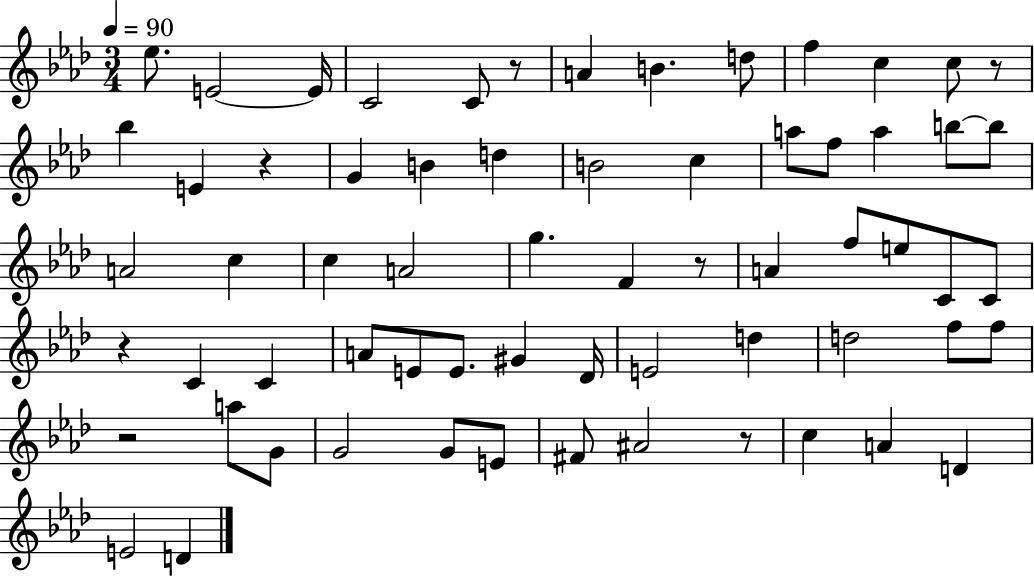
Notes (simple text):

Eb5/e. E4/h E4/s C4/h C4/e R/e A4/q B4/q. D5/e F5/q C5/q C5/e R/e Bb5/q E4/q R/q G4/q B4/q D5/q B4/h C5/q A5/e F5/e A5/q B5/e B5/e A4/h C5/q C5/q A4/h G5/q. F4/q R/e A4/q F5/e E5/e C4/e C4/e R/q C4/q C4/q A4/e E4/e E4/e. G#4/q Db4/s E4/h D5/q D5/h F5/e F5/e R/h A5/e G4/e G4/h G4/e E4/e F#4/e A#4/h R/e C5/q A4/q D4/q E4/h D4/q